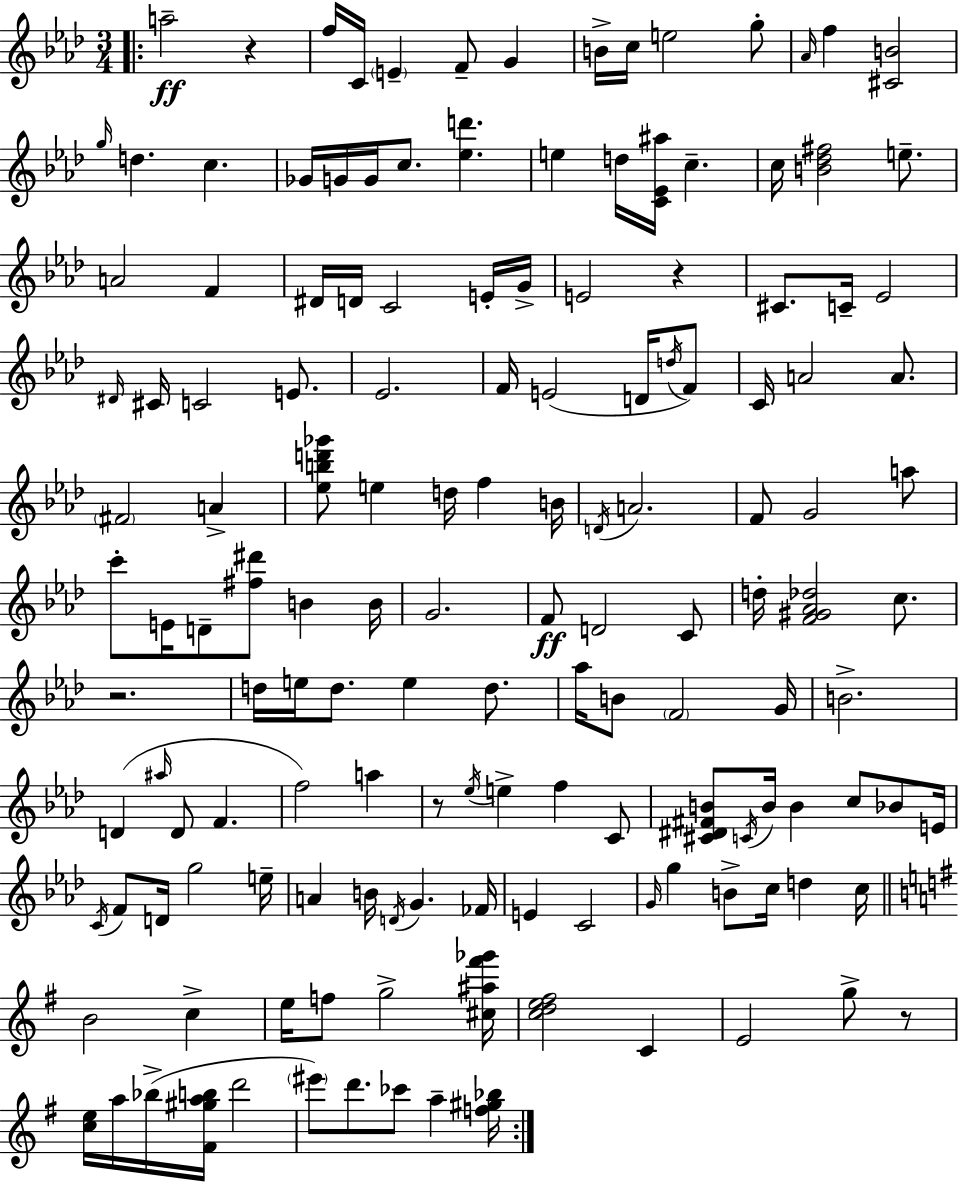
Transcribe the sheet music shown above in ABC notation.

X:1
T:
M:3/4
L:1/8
K:Fm
|: !ff!!tenuto!=a4 z2 | f/2 C/2 !tenuto!=E2 !tenuto!F G2 | !accent!=B/2 c/2 =e4 .g | {A/2} f2 [^C=B]4 |
{g/2} =d3 c3 | _G/2 =G/2 =G/2 c3/2 [e=d']3 | =e2 =d/2 [C_E^a]/2 !tenuto!c3 | c/2 [=Bd^f]4 !tenuto!=e3/2 |
=A4 F2 | ^D/2 =D/2 C4 .=E/2 !accent!G/2 | =E4 z2 | ^C3/2 !tenuto!=C/2 E4 |
{^D/2} ^C/2 =C4 =E3/2 | E6 | F/2 (=E4 =D/2 {/=d/2} F) | C/2 =A4 =A3/2 |
^F4 !accent!=A2 | [e=b=d'_g'] =e2 =d/2 f2 =B/2 | {/=D/2} =A6 | F G4 =a |
.c' =E/2 !tenuto!=D [^f^d'] =B2 =B/2 | G6 | !ff!F =D4 C | .=d/2 [F^GA_d]4 c3/2 |
z6 | =d/2 =e/2 =d3/2 =e2 =d3/2 | a/2 =B F4 G/2 | !accent!=B6 |
(=D2 {^a/2} =D F3 | f4) =a2 | z {/e/2} !accent!=e2 f2 C | [^C^D^F=B] {/=C/2} =B/2 =B2 =c _B =E/2 |
{/C/2} F =D/2 g4 !tenuto!=e/2 | =A2 =B/2 {/=D/2} G3 _F/2 | =E2 C4 | {G/2} g2 !accent!=B c/2 =d2 c/2 ||
K:G
B4 !accent!c2 | e/2 =f !accent!g4 [^c^a^f'_g']/2 | [cdef]4 C2 | E4 !accent!g z |
[ce]/2 a/2 (!accent!_b/2 [F^ga=b]/2 d'4 | ^e') d'3/2 _c' !tenuto!a2 [=f^g_b]/2 :|